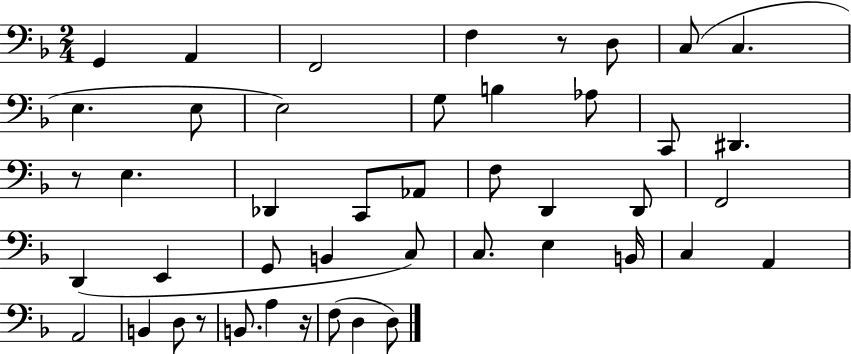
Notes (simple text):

G2/q A2/q F2/h F3/q R/e D3/e C3/e C3/q. E3/q. E3/e E3/h G3/e B3/q Ab3/e C2/e D#2/q. R/e E3/q. Db2/q C2/e Ab2/e F3/e D2/q D2/e F2/h D2/q E2/q G2/e B2/q C3/e C3/e. E3/q B2/s C3/q A2/q A2/h B2/q D3/e R/e B2/e. A3/q R/s F3/e D3/q D3/e